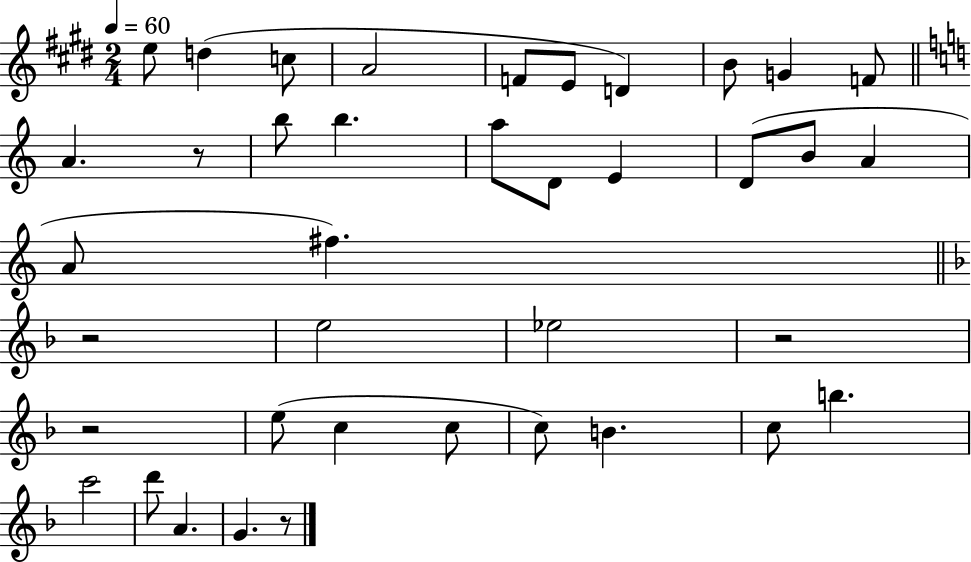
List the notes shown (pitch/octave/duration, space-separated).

E5/e D5/q C5/e A4/h F4/e E4/e D4/q B4/e G4/q F4/e A4/q. R/e B5/e B5/q. A5/e D4/e E4/q D4/e B4/e A4/q A4/e F#5/q. R/h E5/h Eb5/h R/h R/h E5/e C5/q C5/e C5/e B4/q. C5/e B5/q. C6/h D6/e A4/q. G4/q. R/e